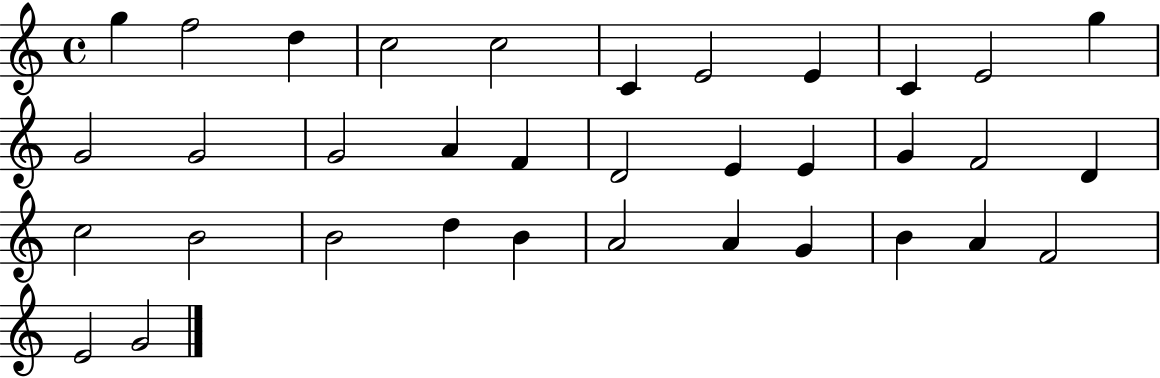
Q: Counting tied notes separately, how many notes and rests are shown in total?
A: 35